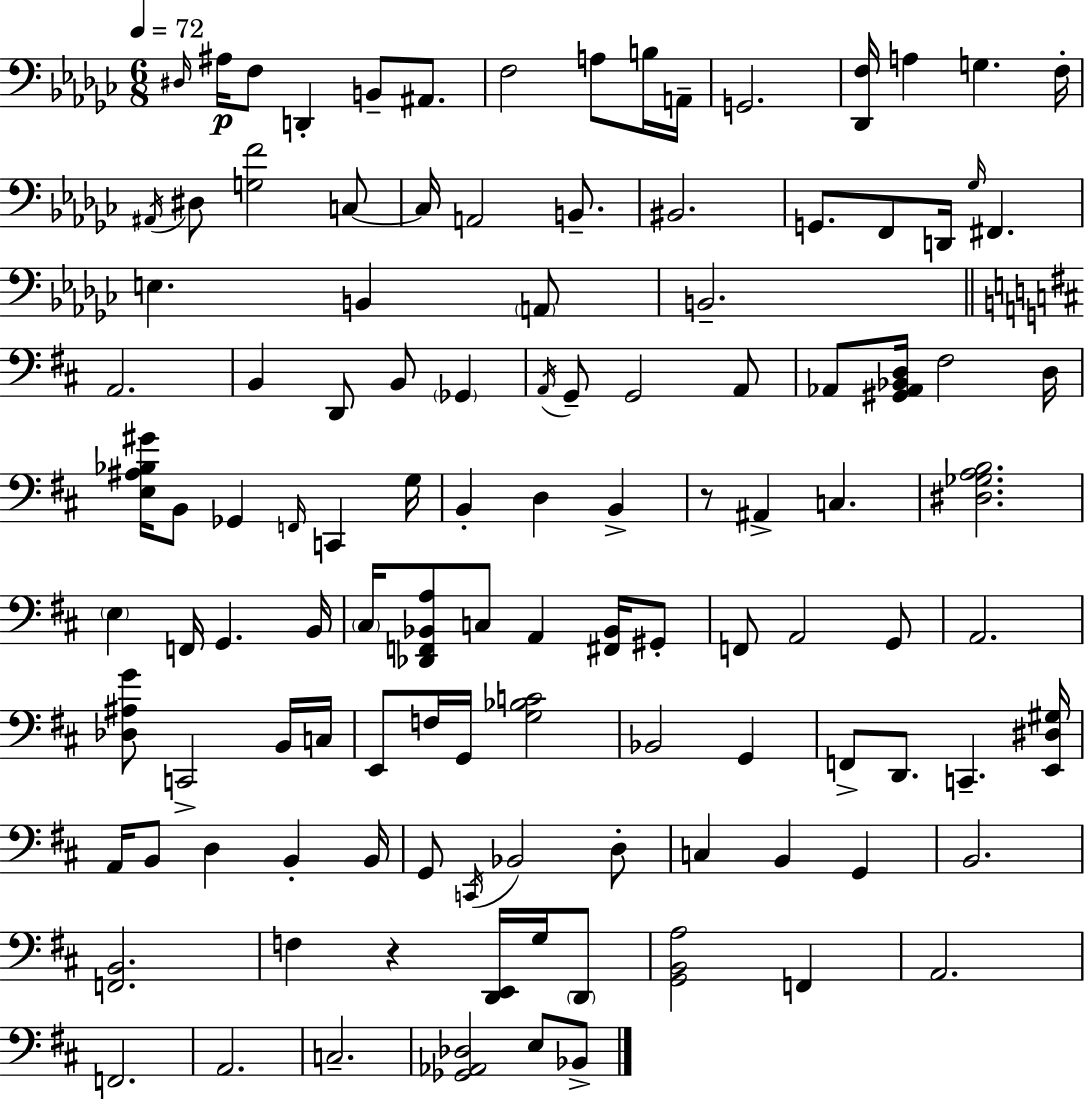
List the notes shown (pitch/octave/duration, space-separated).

{D#3/s} A#3/s F3/e D2/q B2/e A#2/e. F3/h A3/e B3/s A2/s G2/h. [Db2,F3]/s A3/q G3/q. F3/s {A#2/s} D#3/e [G3,F4]/h C3/e C3/s A2/h B2/e. B#2/h. G2/e. F2/e D2/s {Gb3/s} F#2/q. E3/q. B2/q A2/e B2/h. A2/h. B2/q D2/e B2/e Gb2/q {A2/s} G2/e G2/h A2/e Ab2/e [G#2,Ab2,Bb2,D3]/s F#3/h D3/s [E3,A#3,Bb3,G#4]/s B2/e Gb2/q {F2/s} C2/q G3/s B2/q D3/q B2/q R/e A#2/q C3/q. [D#3,Gb3,A3,B3]/h. E3/q F2/s G2/q. B2/s C#3/s [Db2,F2,Bb2,A3]/e C3/e A2/q [F#2,Bb2]/s G#2/e F2/e A2/h G2/e A2/h. [Db3,A#3,G4]/e C2/h B2/s C3/s E2/e F3/s G2/s [G3,Bb3,C4]/h Bb2/h G2/q F2/e D2/e. C2/q. [E2,D#3,G#3]/s A2/s B2/e D3/q B2/q B2/s G2/e {C2/s} Bb2/h D3/e C3/q B2/q G2/q B2/h. [F2,B2]/h. F3/q R/q [D2,E2]/s G3/s D2/e [G2,B2,A3]/h F2/q A2/h. F2/h. A2/h. C3/h. [Gb2,Ab2,Db3]/h E3/e Bb2/e